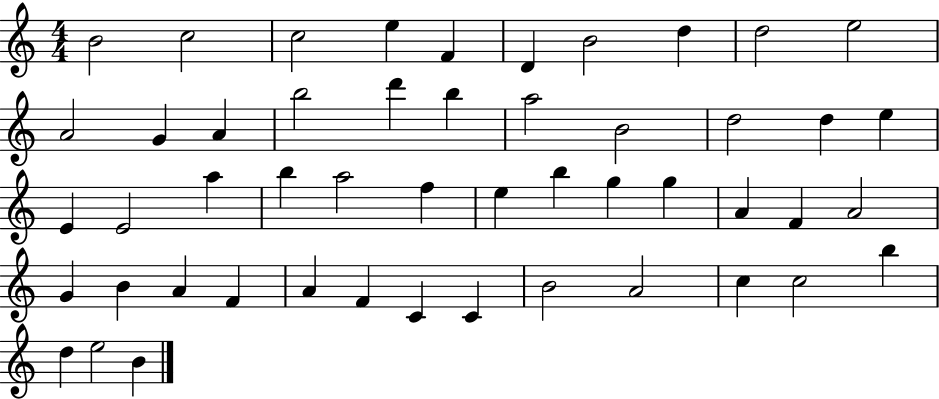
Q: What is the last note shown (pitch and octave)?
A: B4